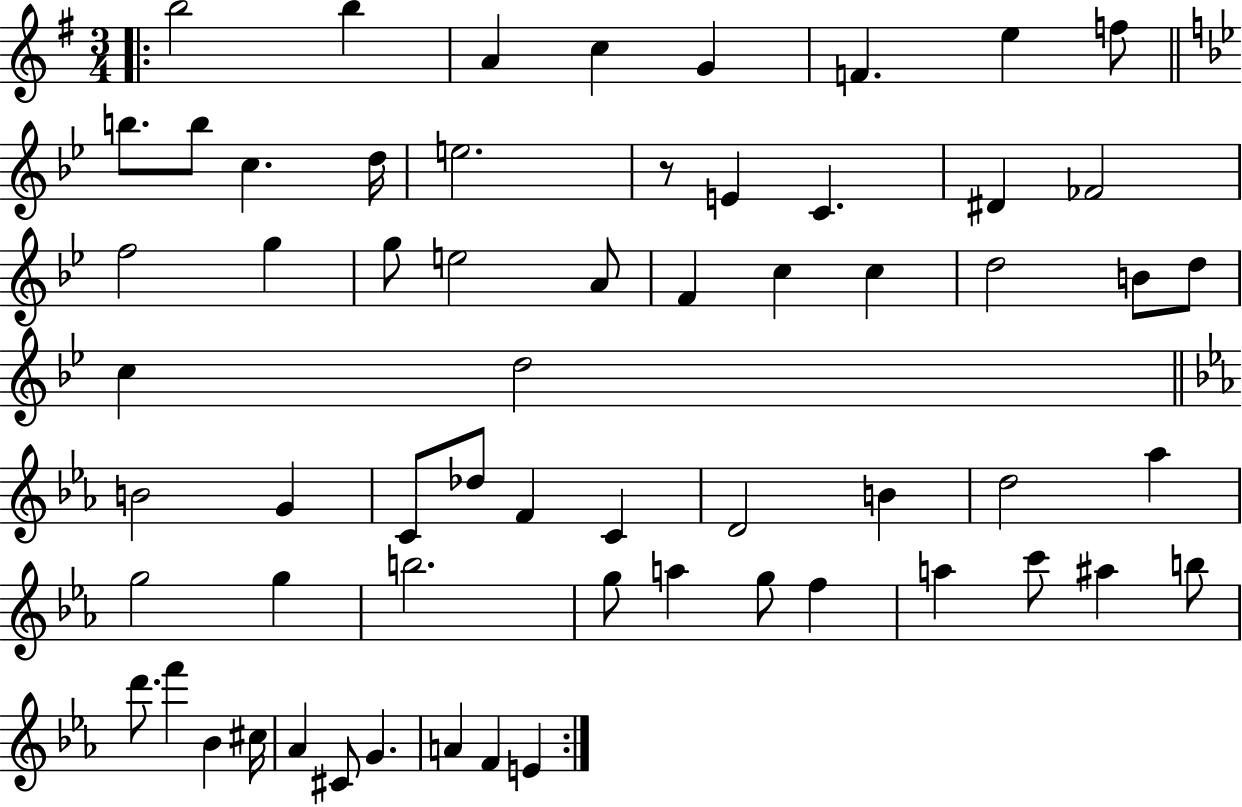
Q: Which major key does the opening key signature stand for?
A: G major